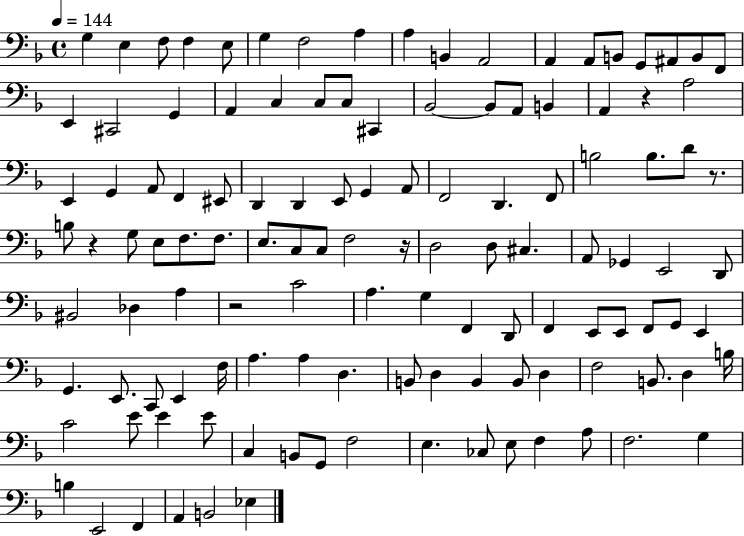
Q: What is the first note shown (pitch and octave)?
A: G3